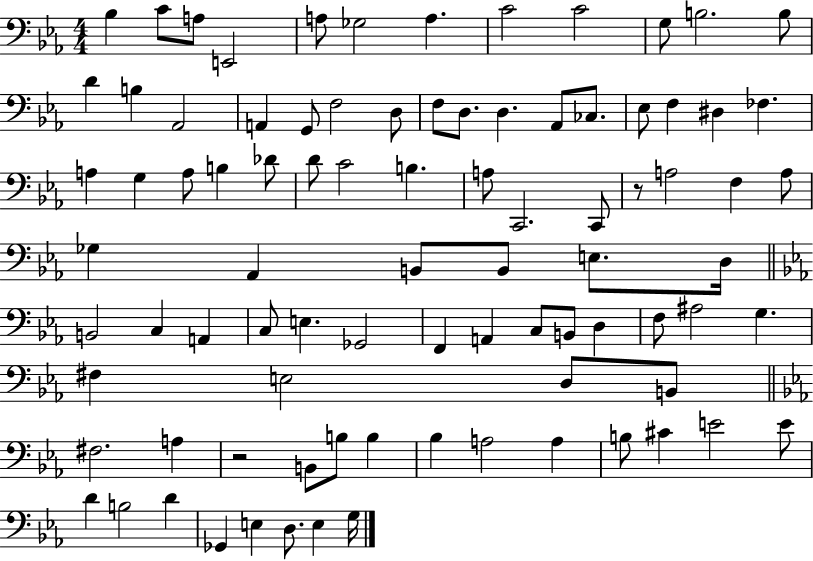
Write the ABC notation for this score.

X:1
T:
M:4/4
L:1/8
K:Eb clef=bass
B,2 C =A, =E,,4 | =A, _G,4 =A,3 | C4 C4 | G, =B,6 =B, |
D2 =B,2 A,,4 | =A,,2 G,, F,4 D, | F, D,3/2 D,3 A,, _C,3/2 | E, F,2 ^D,2 _F,3 |
=A,2 G,2 =A, =B,2 _D | D C4 =B,3 | =A, C,,6 C,, | z =A,4 F,2 =A, |
_G,2 A,,2 =B,, =B,, =E,3/2 D,/2 ||
K:Eb clef=bass
=B,,4 C,2 =A,,2 | C, =E,3 _G,,4 | F,,2 =A,,2 C, =B,, D,2 | F, ^A,4 G,3 |
^F,2 =E,4 D, =B,, ||
K:Eb clef=bass
^F,6 =A,2 | z4 =B,, =B, =B,2 | B,2 =A,4 =A,2 | =B, ^C2 =E4 =E |
D2 =B,4 D2 | _G,,2 =E,2 D,3/2 =E,2 =G,/2 |]